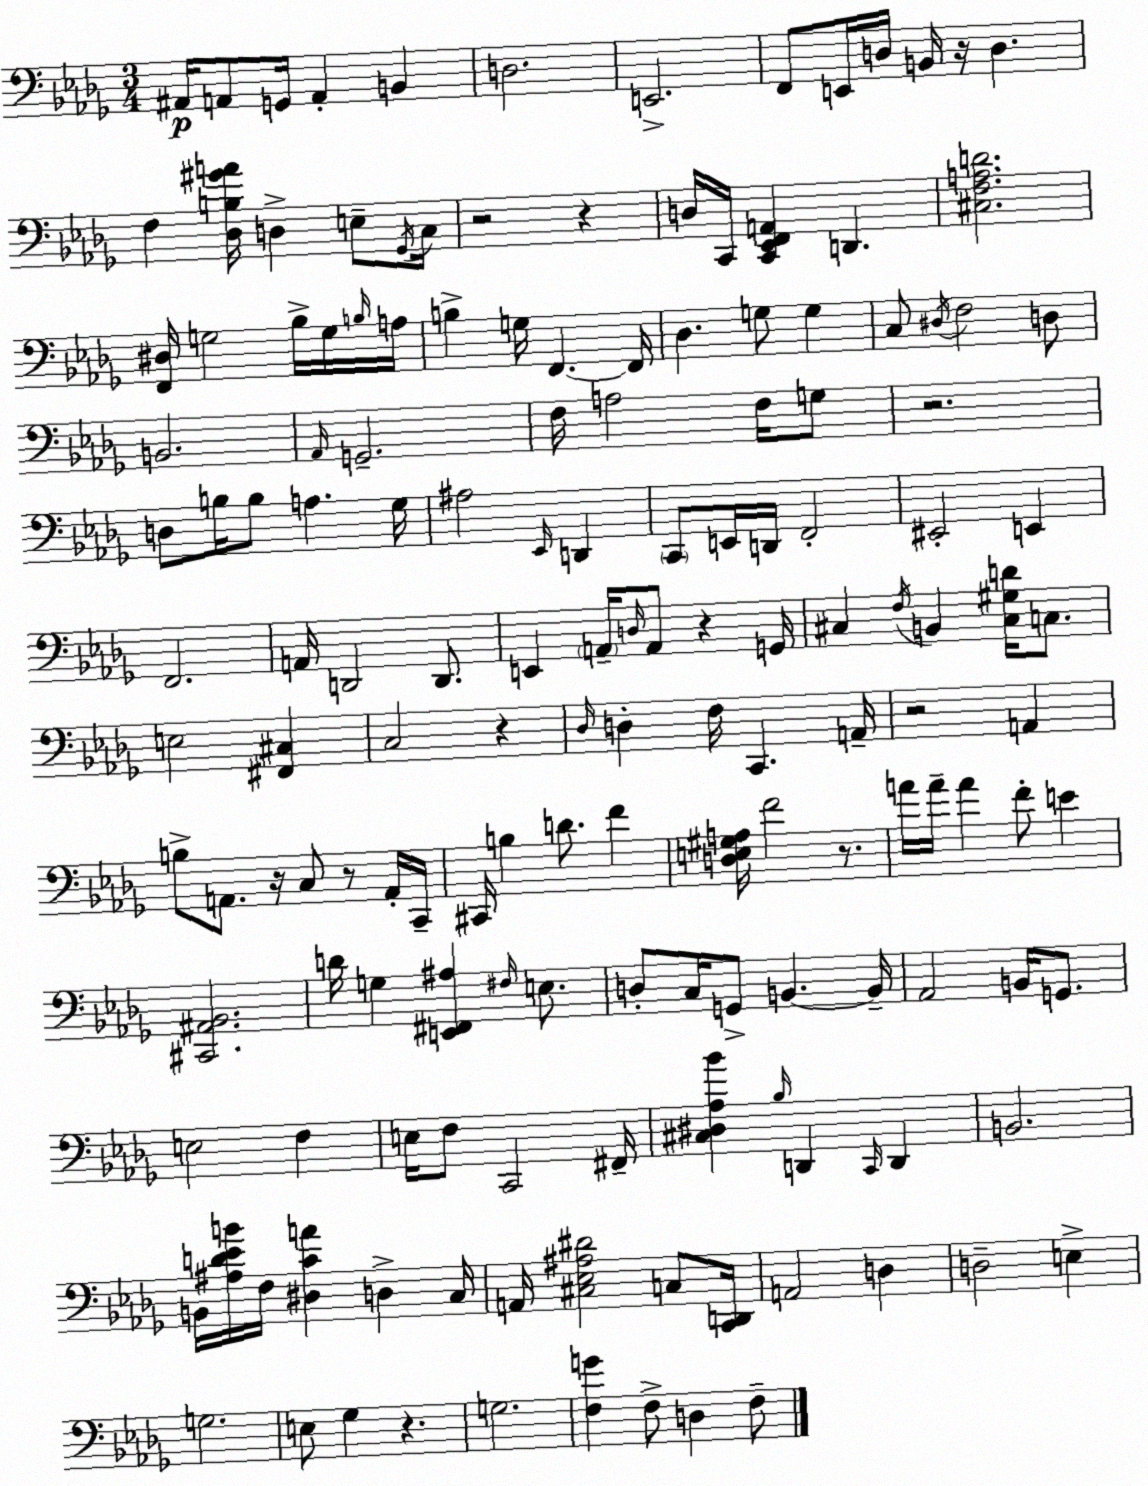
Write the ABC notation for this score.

X:1
T:
M:3/4
L:1/8
K:Bbm clef=bass
!p!^A,,/2 =A,, =G,,/2 .=A,,2 =B,,2 | =D,6 | !accent!=E,,6 | F,, =E,,/2 =D,/2 =B,,/2 z/2 =D,3 |
F,2 [D,=B,^G=A]/2 !accent!=D,2 !tenuto!=E, {/_G,,/2} C,/2 | z4 z2 | =D,/2 C,,/2 [C,,E,,F,,=A,,]2 =D,,3 | [^C,F,=A,=D]6 |
[F,,^D,]/2 =G,4 !accent!B,/2 =G,/2 {=B,/2} =A,/2 | !accent!=B,2 =G,/2 F,,3- F,,/2 | D,3 =G, =G,2 | C, {/^D,/2} F,4 =D, |
=B,,6 | {A,,/2} !tenuto!=G,,6 | F,/2 =A,4 F,/2 =G, | z6 |
=D, =B,/2 =B, =A,3 G,/2 | ^A,4 {E,,/2} =D,,2 | C,, =E,,/2 =D,,/2 .F,,4 | .^E,,4 =E,,2 |
F,,6 | =A,,/2 =D,,4 =D,,3/2 | =E,,2 !tenuto!=A,,/2 {=D,/2} =A,, z2 =G,,/2 | ^C,2 {/F,/2} =B,,2 [^C,^G,=D]/2 =C,3/2 |
=E,4 [^F,,^C,]2 | C,4 z2 | {D,/2} .=D,2 F,/2 C,,3 !tenuto!=A,,/2 | z4 =A,,2 |
!accent!=B, =A,,3/2 z/2 C, z .=A,,/2 !tenuto!C,,/2 | ^C,,/2 =B,2 =D3/2 F2 | [=D,=E,^G,=A,]/2 F4 z3/2 | =A/2 !tenuto!=A/2 =A2 .F =E2 |
[^C,,^A,,B,,]6 | =D/2 =G,2 [=E,,^F,,^A,]2 {^F,/2} =E,3/2 | .=D, C,/2 !accent!=G,, =B,,3- !tenuto!=B,,/2 | A,,4 =B,,/2 =G,,3/2 |
=E,4 F,2 | =E,/2 F, C,,4 !tenuto!^F,,/2 | [^C,^D,A,B]2 {B,/2} =D,,2 {=C,,/2} =D,,2 | =B,,6 |
=B,,/2 [^A,=DE=B]/2 F,/2 [^D,C=A]2 !accent!=D,2 C,/2 | =A,,/2 [^C,E,^A,^D]4 =C, [=C,,=D,,]/2 | =A,,4 =D,2 | !tenuto!=D,4 !accent!=E,2 |
=G,6 | =E, G,2 z3 | =G,6 | [F,=G]2 !accent!F, =D,2 !tenuto!F, |]